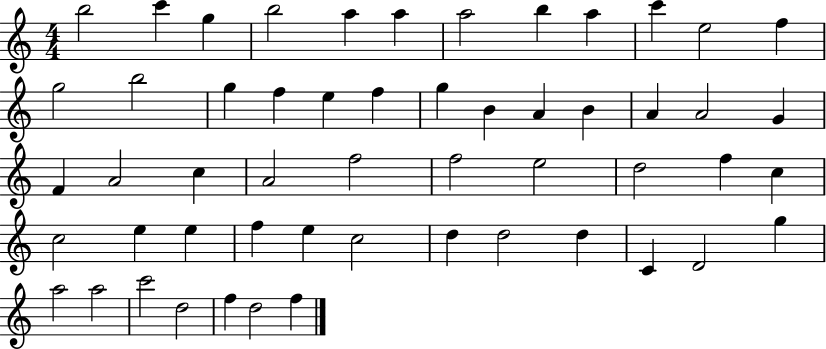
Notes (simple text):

B5/h C6/q G5/q B5/h A5/q A5/q A5/h B5/q A5/q C6/q E5/h F5/q G5/h B5/h G5/q F5/q E5/q F5/q G5/q B4/q A4/q B4/q A4/q A4/h G4/q F4/q A4/h C5/q A4/h F5/h F5/h E5/h D5/h F5/q C5/q C5/h E5/q E5/q F5/q E5/q C5/h D5/q D5/h D5/q C4/q D4/h G5/q A5/h A5/h C6/h D5/h F5/q D5/h F5/q